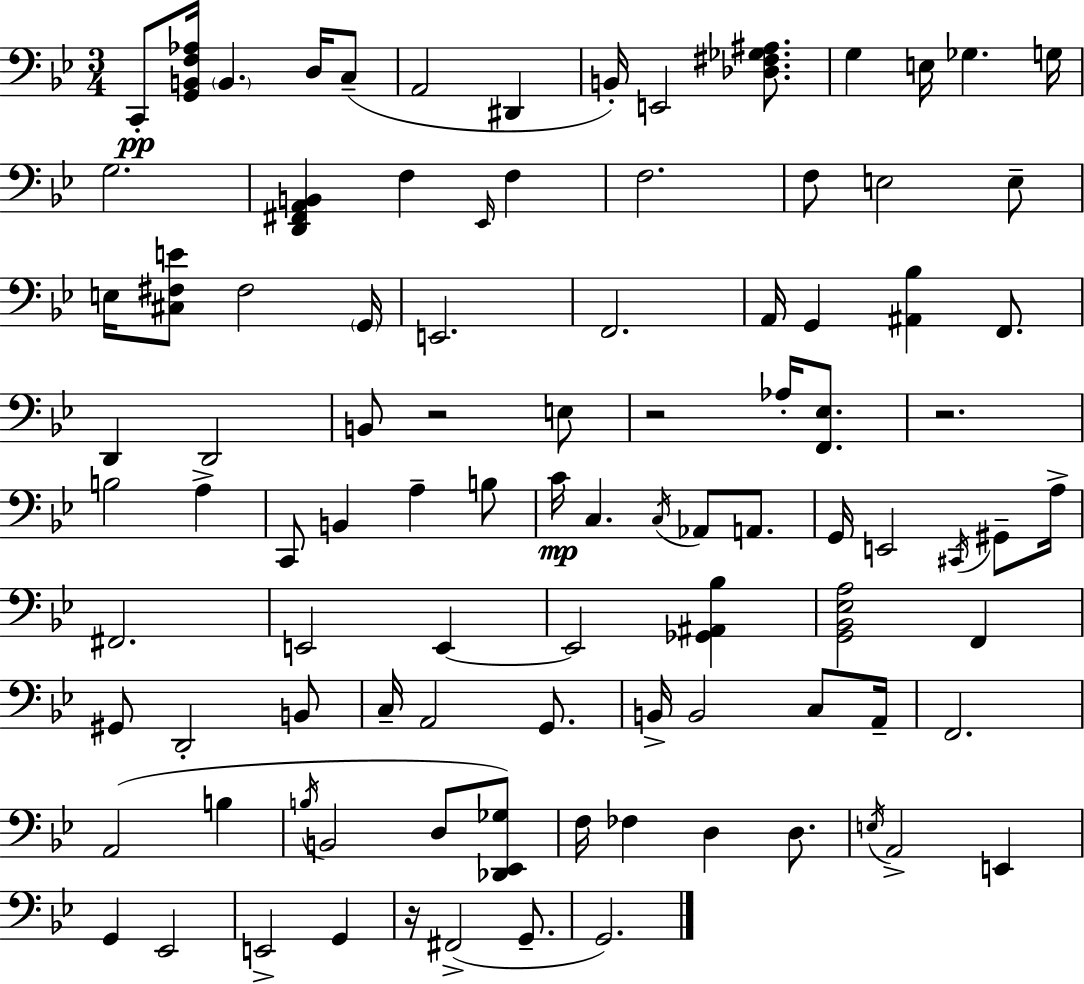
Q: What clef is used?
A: bass